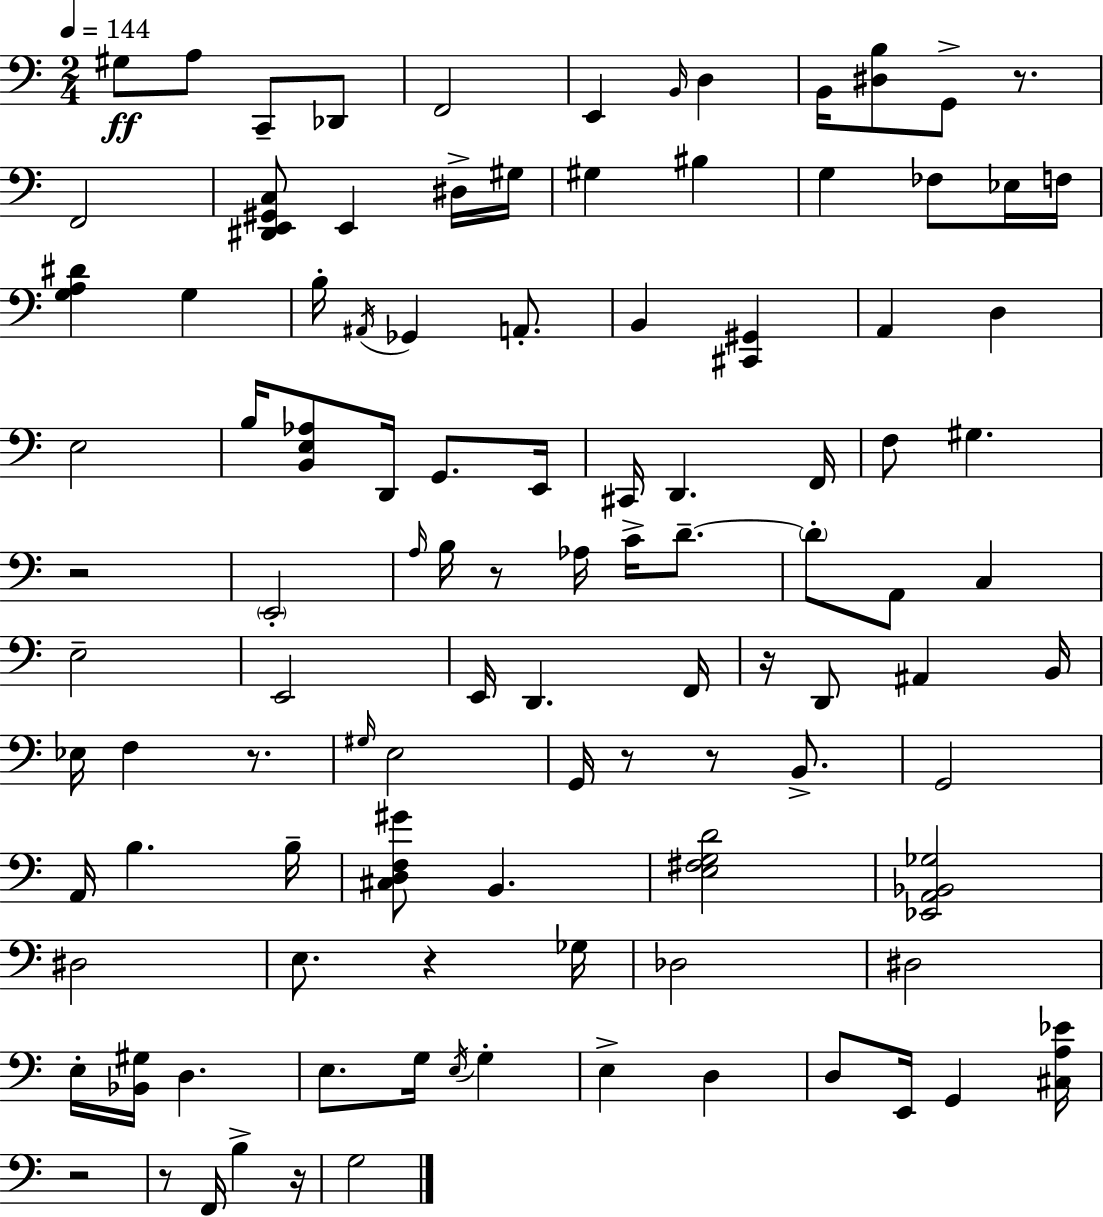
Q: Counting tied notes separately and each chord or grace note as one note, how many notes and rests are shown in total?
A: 106